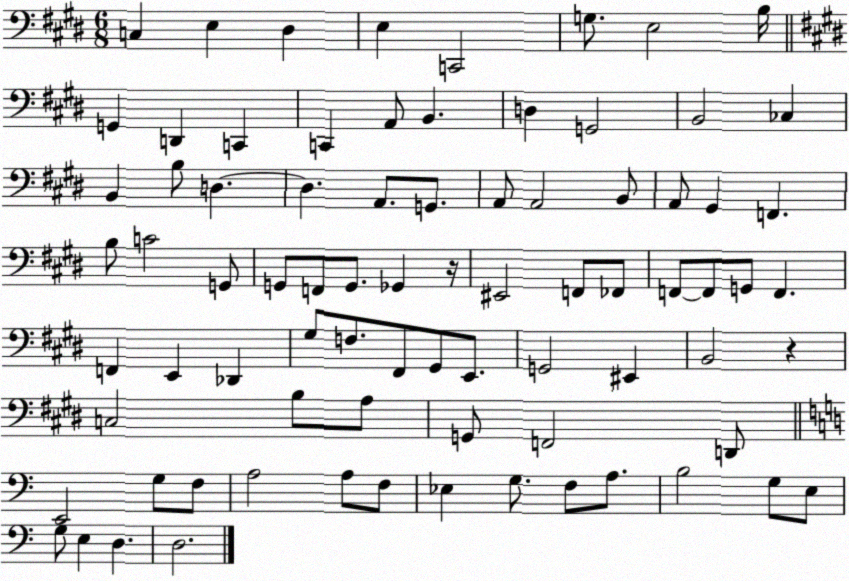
X:1
T:
M:6/8
L:1/8
K:E clef=bass
=C,2 E,2 D,2 | E,2 =C,,4 | =G,3/2 E,4 B,/2 ||
K:E clef=bass
=G,,2 =D,,2 =C,,2 | =C,,2 A,, B,,3 | =D,2 =G,,4 | B,,4 _C,2 |
B,,2 B, =D,3- | =D,3 A,,3/2 =G,,3/2 | A,, A,,4 B,, | A,, G,,2 =F,,3 |
B, =C4 =G,, | =G,, =F,, =G,,3/2 _G,,2 z/2 | ^E,,4 =F,, _F,, | =F,,- =F,, =G,, =F,,3 |
=F,,2 E,,2 _D,,2 | G, =F,3/2 ^F,, G,, E,,3/2 | =G,,4 ^E,,2 | B,,4 z2 |
=C,4 B, A, | =G,, =F,,4 =D,, ||
K:C clef=bass
E,,4 G, F, | A,4 A, F, | _E,2 G,3/2 F, A,3/2 | B,4 G, E, |
G, E,2 D,3 | D,6 |]